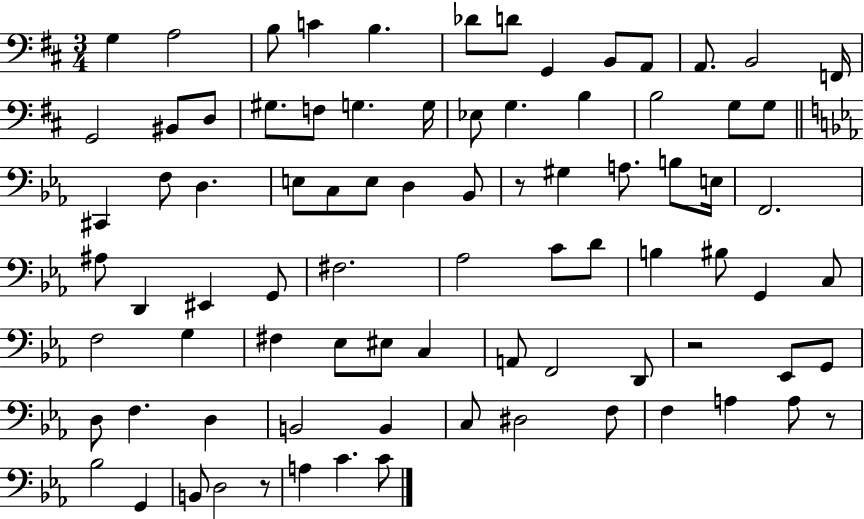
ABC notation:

X:1
T:
M:3/4
L:1/8
K:D clef=bass
G,2 A,4 | B, =C2 B,3 | _D =D G,,2 B,, A,, | A,,3/2 B,,4 =F,,/2 |
G,,4 ^B,, D, | ^G,3/2 =F, =G,3 =G,/2 | _E, G,3 B,2 | B,4 G, G, ||
K:Eb clef=bass
^C,,2 F, D,3 | =E, C, =E, D,2 B,, | z ^G,2 =A,3/2 =B, =E,/2 | F,,6 |
^A, D,,2 ^E,,2 G,, | ^F,6 | A,4 C D | =B,2 ^B, G,,2 C, |
F,4 G,2 | ^F,2 E, ^E, C,2 | =A,, F,,4 D,, | z4 E,, G,, |
D, F,3 D,2 | =B,,4 =B,,2 | C, ^D,4 F, | F,2 =A,2 =A, z |
B,4 G,,2 | =B,, D,4 z | =A,2 C3 C |]